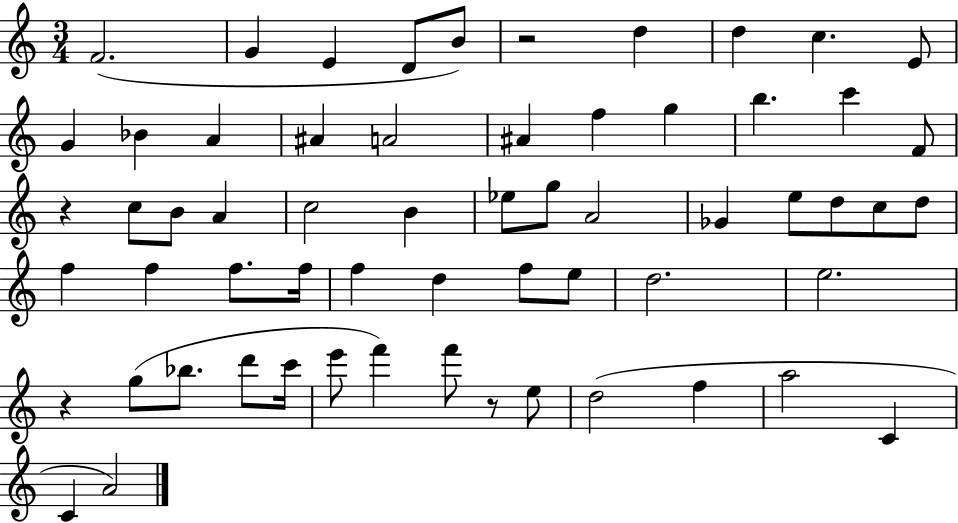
{
  \clef treble
  \numericTimeSignature
  \time 3/4
  \key c \major
  f'2.( | g'4 e'4 d'8 b'8) | r2 d''4 | d''4 c''4. e'8 | \break g'4 bes'4 a'4 | ais'4 a'2 | ais'4 f''4 g''4 | b''4. c'''4 f'8 | \break r4 c''8 b'8 a'4 | c''2 b'4 | ees''8 g''8 a'2 | ges'4 e''8 d''8 c''8 d''8 | \break f''4 f''4 f''8. f''16 | f''4 d''4 f''8 e''8 | d''2. | e''2. | \break r4 g''8( bes''8. d'''8 c'''16 | e'''8 f'''4) f'''8 r8 e''8 | d''2( f''4 | a''2 c'4 | \break c'4 a'2) | \bar "|."
}